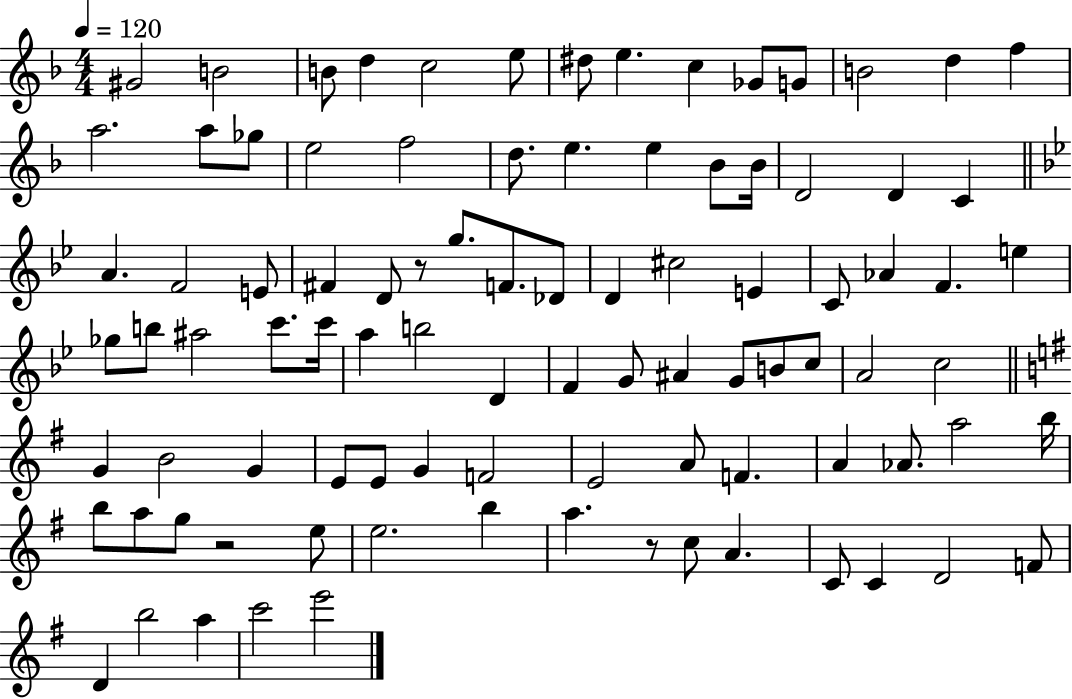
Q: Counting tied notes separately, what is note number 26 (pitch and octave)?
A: D4